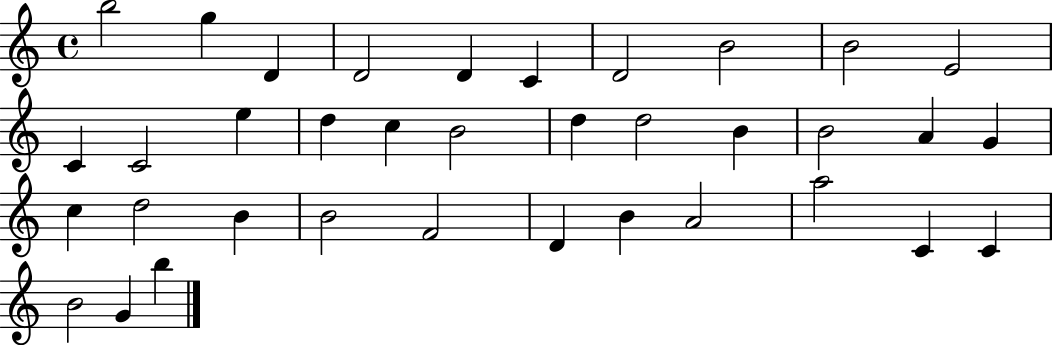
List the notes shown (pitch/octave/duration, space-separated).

B5/h G5/q D4/q D4/h D4/q C4/q D4/h B4/h B4/h E4/h C4/q C4/h E5/q D5/q C5/q B4/h D5/q D5/h B4/q B4/h A4/q G4/q C5/q D5/h B4/q B4/h F4/h D4/q B4/q A4/h A5/h C4/q C4/q B4/h G4/q B5/q